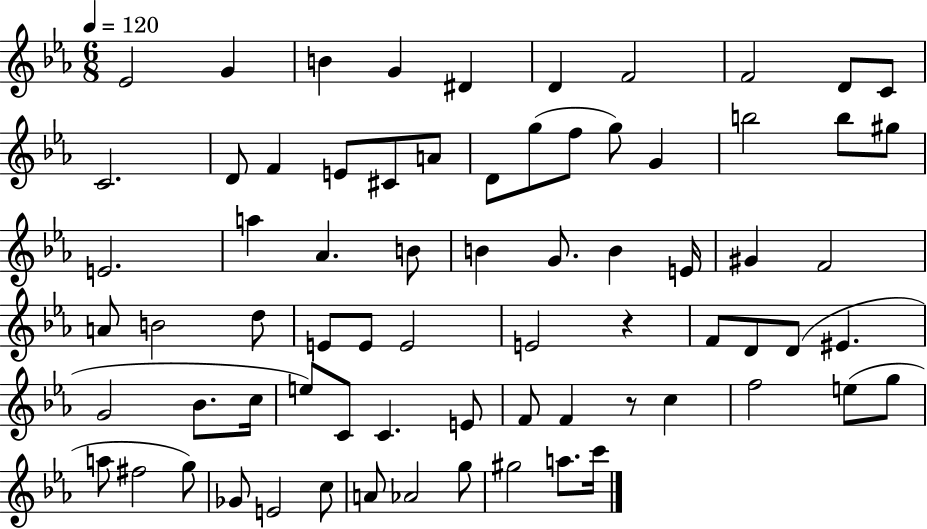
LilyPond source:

{
  \clef treble
  \numericTimeSignature
  \time 6/8
  \key ees \major
  \tempo 4 = 120
  ees'2 g'4 | b'4 g'4 dis'4 | d'4 f'2 | f'2 d'8 c'8 | \break c'2. | d'8 f'4 e'8 cis'8 a'8 | d'8 g''8( f''8 g''8) g'4 | b''2 b''8 gis''8 | \break e'2. | a''4 aes'4. b'8 | b'4 g'8. b'4 e'16 | gis'4 f'2 | \break a'8 b'2 d''8 | e'8 e'8 e'2 | e'2 r4 | f'8 d'8 d'8( eis'4. | \break g'2 bes'8. c''16 | e''8) c'8 c'4. e'8 | f'8 f'4 r8 c''4 | f''2 e''8( g''8 | \break a''8 fis''2 g''8) | ges'8 e'2 c''8 | a'8 aes'2 g''8 | gis''2 a''8. c'''16 | \break \bar "|."
}